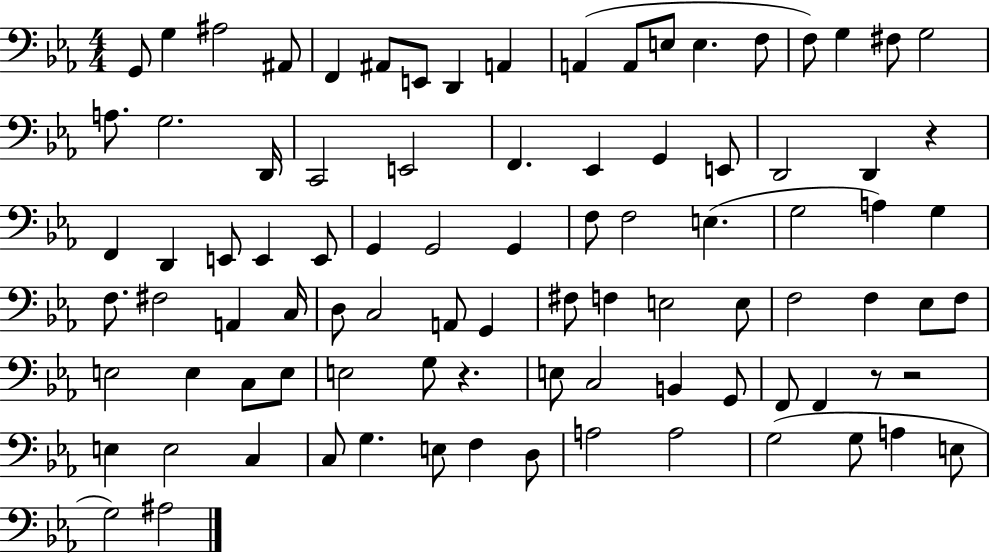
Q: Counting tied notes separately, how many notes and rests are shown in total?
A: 91